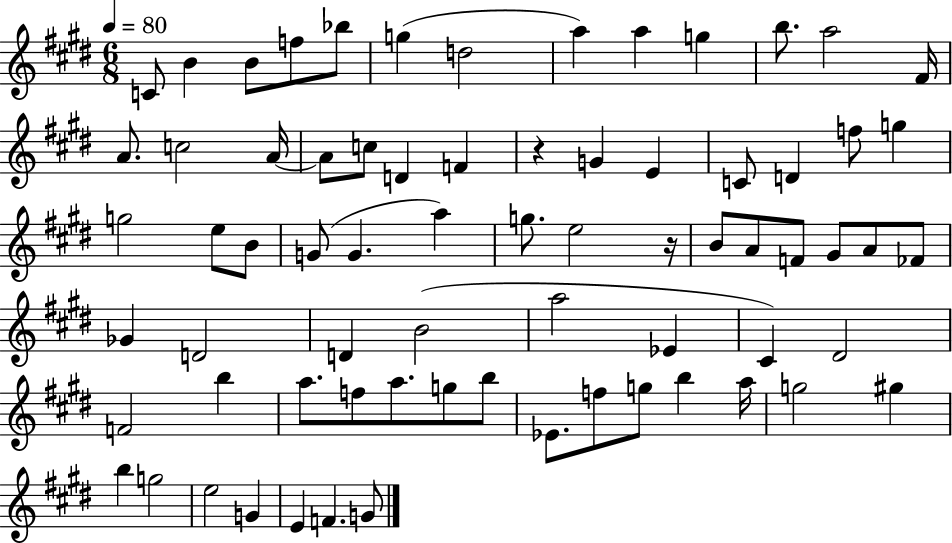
{
  \clef treble
  \numericTimeSignature
  \time 6/8
  \key e \major
  \tempo 4 = 80
  c'8 b'4 b'8 f''8 bes''8 | g''4( d''2 | a''4) a''4 g''4 | b''8. a''2 fis'16 | \break a'8. c''2 a'16~ | a'8 c''8 d'4 f'4 | r4 g'4 e'4 | c'8 d'4 f''8 g''4 | \break g''2 e''8 b'8 | g'8( g'4. a''4) | g''8. e''2 r16 | b'8 a'8 f'8 gis'8 a'8 fes'8 | \break ges'4 d'2 | d'4 b'2( | a''2 ees'4 | cis'4) dis'2 | \break f'2 b''4 | a''8. f''8 a''8. g''8 b''8 | ees'8. f''8 g''8 b''4 a''16 | g''2 gis''4 | \break b''4 g''2 | e''2 g'4 | e'4 f'4. g'8 | \bar "|."
}